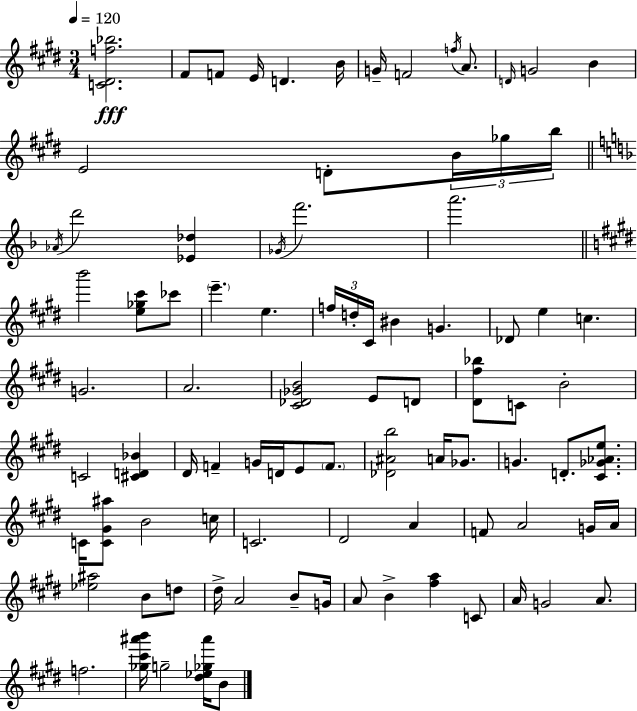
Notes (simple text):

[C4,D#4,F5,Bb5]/h. F#4/e F4/e E4/s D4/q. B4/s G4/s F4/h {F5/s} A4/e. {D4/s} G4/h B4/q E4/h D4/e 3(B4/s Gb5/s B5/s) {Ab4/s} D6/h [Eb4,Db5]/q {Gb4/s} F6/h. A6/h. B6/h [E5,Gb5,C#6]/e Cb6/e E6/q. E5/q. 3(F5/s D5/s C#4/s) B#4/q G4/q. Db4/e E5/q C5/q. G4/h. A4/h. [C#4,Db4,Gb4,B4]/h E4/e D4/e [D#4,F#5,Bb5]/e C4/e B4/h C4/h [C#4,D4,Bb4]/q D#4/s F4/q G4/s D4/s E4/e F4/e. [Db4,A#4,B5]/h A4/s Gb4/e. G4/q. D4/e. [C#4,Gb4,Ab4,E5]/e. C4/s [C4,G#4,A#5]/e B4/h C5/s C4/h. D#4/h A4/q F4/e A4/h G4/s A4/s [Eb5,A#5]/h B4/e D5/e D#5/s A4/h B4/e G4/s A4/e B4/q [F#5,A5]/q C4/e A4/s G4/h A4/e. F5/h. [Gb5,C#6,A#6,B6]/s G5/h [D#5,Eb5,Gb5,A#6]/s B4/e